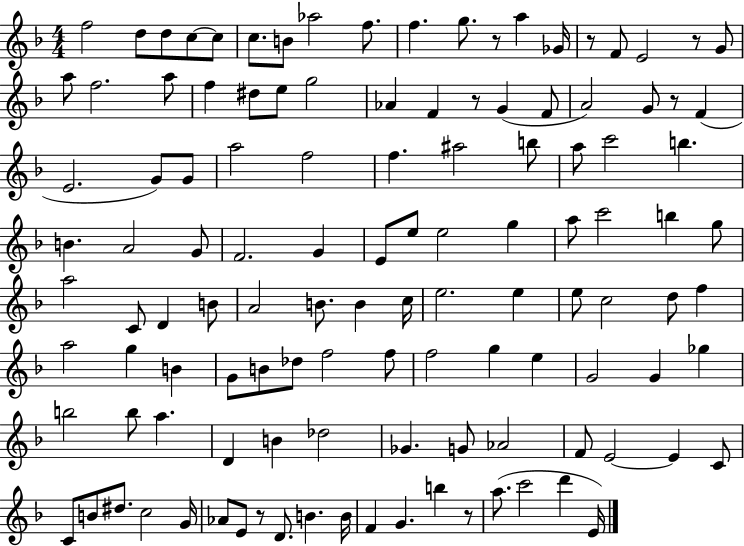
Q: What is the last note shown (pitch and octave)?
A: E4